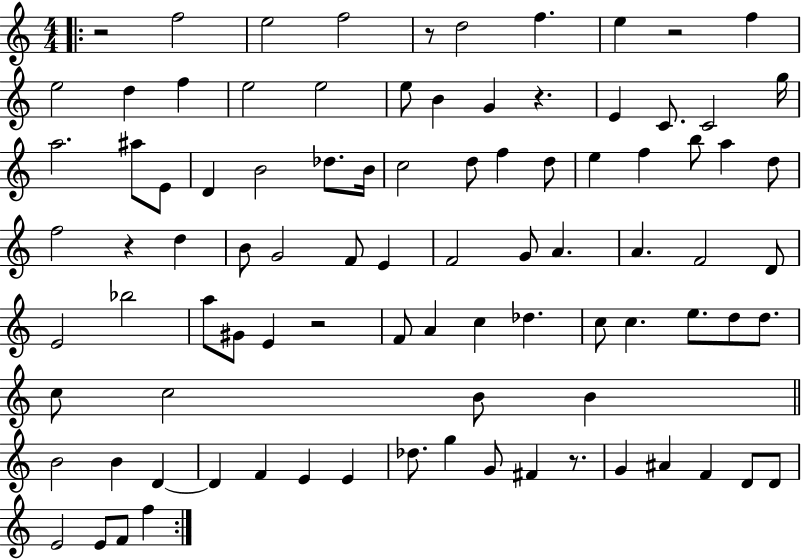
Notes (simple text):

R/h F5/h E5/h F5/h R/e D5/h F5/q. E5/q R/h F5/q E5/h D5/q F5/q E5/h E5/h E5/e B4/q G4/q R/q. E4/q C4/e. C4/h G5/s A5/h. A#5/e E4/e D4/q B4/h Db5/e. B4/s C5/h D5/e F5/q D5/e E5/q F5/q B5/e A5/q D5/e F5/h R/q D5/q B4/e G4/h F4/e E4/q F4/h G4/e A4/q. A4/q. F4/h D4/e E4/h Bb5/h A5/e G#4/e E4/q R/h F4/e A4/q C5/q Db5/q. C5/e C5/q. E5/e. D5/e D5/e. C5/e C5/h B4/e B4/q B4/h B4/q D4/q D4/q F4/q E4/q E4/q Db5/e. G5/q G4/e F#4/q R/e. G4/q A#4/q F4/q D4/e D4/e E4/h E4/e F4/e F5/q